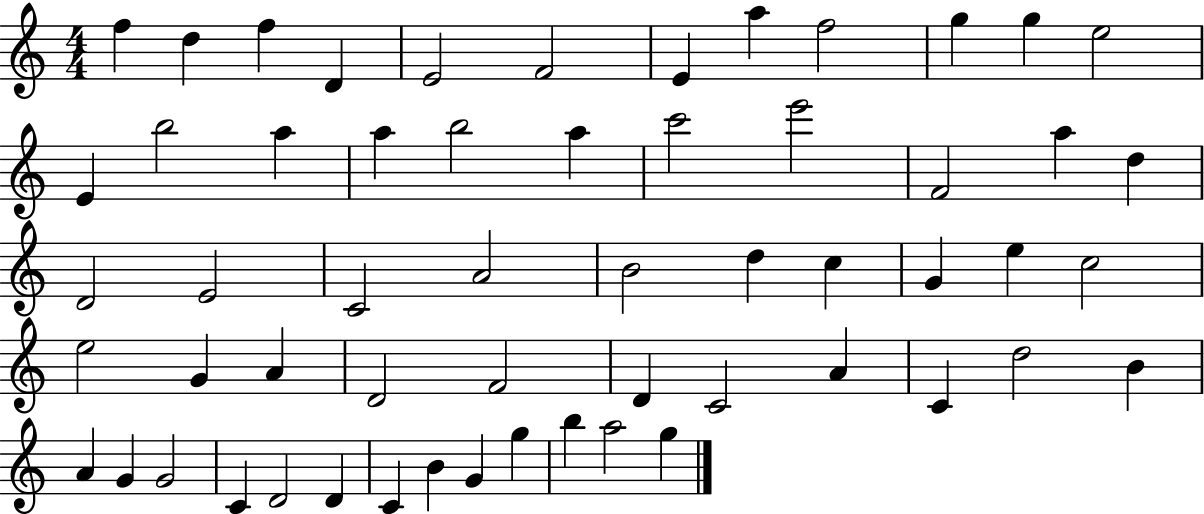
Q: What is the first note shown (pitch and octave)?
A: F5